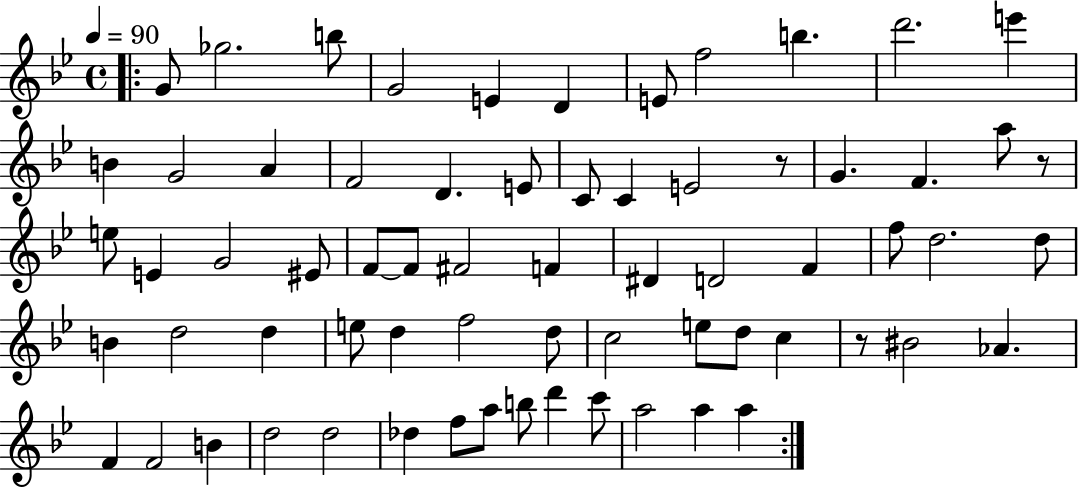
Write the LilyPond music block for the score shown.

{
  \clef treble
  \time 4/4
  \defaultTimeSignature
  \key bes \major
  \tempo 4 = 90
  \repeat volta 2 { \bar ".|:" g'8 ges''2. b''8 | g'2 e'4 d'4 | e'8 f''2 b''4. | d'''2. e'''4 | \break b'4 g'2 a'4 | f'2 d'4. e'8 | c'8 c'4 e'2 r8 | g'4. f'4. a''8 r8 | \break e''8 e'4 g'2 eis'8 | f'8~ f'8 fis'2 f'4 | dis'4 d'2 f'4 | f''8 d''2. d''8 | \break b'4 d''2 d''4 | e''8 d''4 f''2 d''8 | c''2 e''8 d''8 c''4 | r8 bis'2 aes'4. | \break f'4 f'2 b'4 | d''2 d''2 | des''4 f''8 a''8 b''8 d'''4 c'''8 | a''2 a''4 a''4 | \break }
}